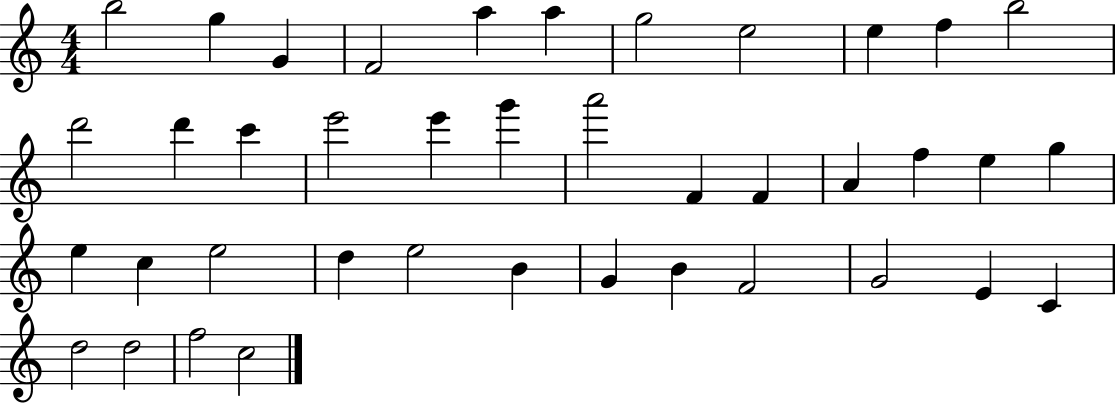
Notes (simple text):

B5/h G5/q G4/q F4/h A5/q A5/q G5/h E5/h E5/q F5/q B5/h D6/h D6/q C6/q E6/h E6/q G6/q A6/h F4/q F4/q A4/q F5/q E5/q G5/q E5/q C5/q E5/h D5/q E5/h B4/q G4/q B4/q F4/h G4/h E4/q C4/q D5/h D5/h F5/h C5/h